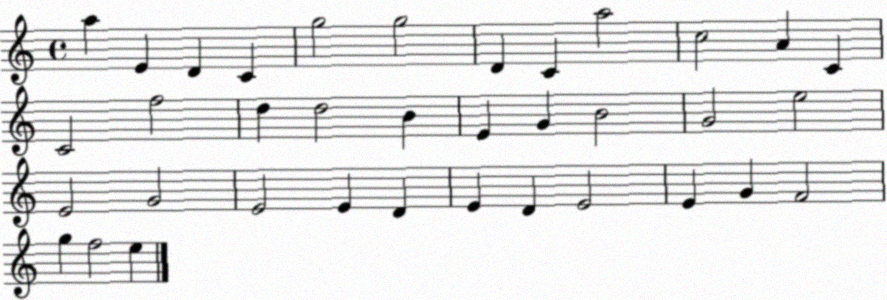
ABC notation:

X:1
T:
M:C
L:1/8
K:C
a2 E2 D2 C2 | g4 g4 | D2 C2 a4 | c4 A2 C2 |
C4 f4 | d2 d4 B2 | E2 G2 B4 | G4 e4 |
E4 G4 | E4 E2 D2 | E2 D2 E4 | E2 G2 F4 |
g2 f4 e2 |]